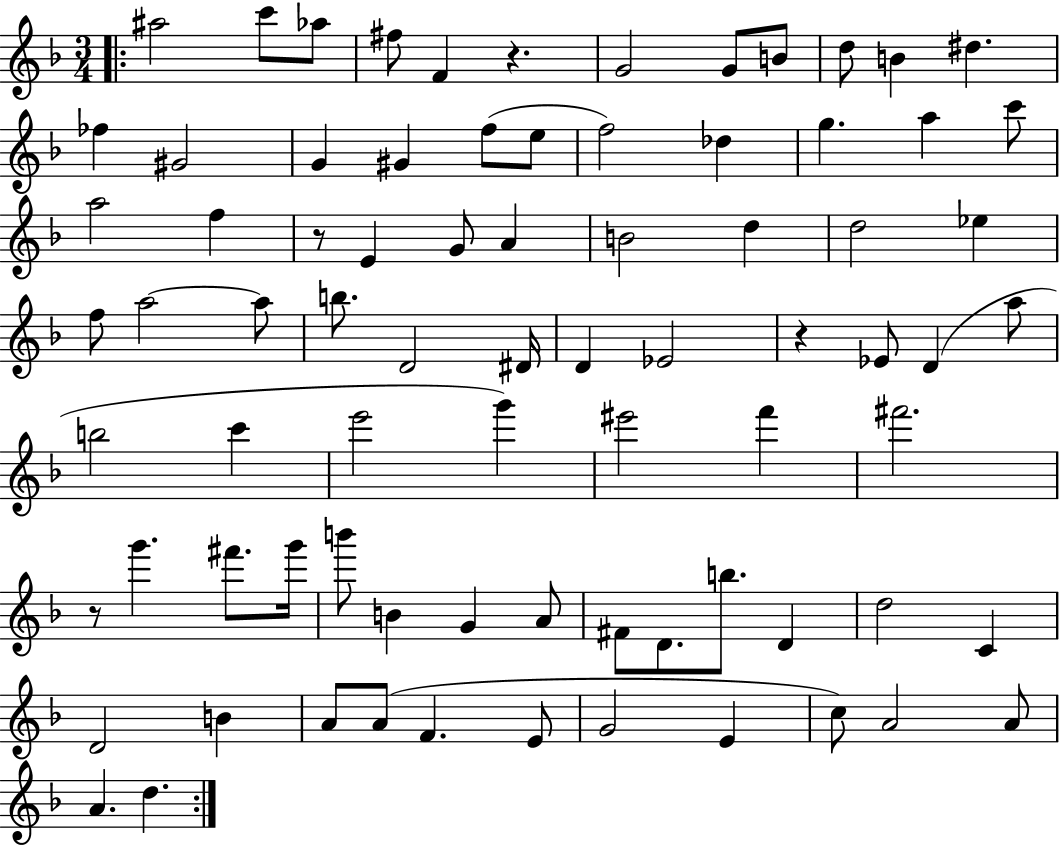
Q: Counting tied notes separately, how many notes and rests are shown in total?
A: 79